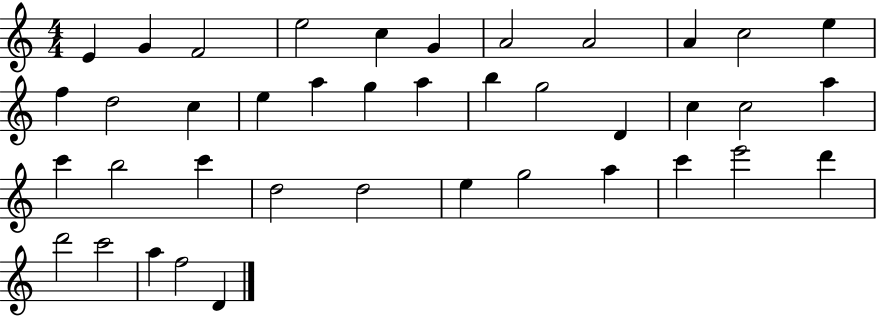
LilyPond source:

{
  \clef treble
  \numericTimeSignature
  \time 4/4
  \key c \major
  e'4 g'4 f'2 | e''2 c''4 g'4 | a'2 a'2 | a'4 c''2 e''4 | \break f''4 d''2 c''4 | e''4 a''4 g''4 a''4 | b''4 g''2 d'4 | c''4 c''2 a''4 | \break c'''4 b''2 c'''4 | d''2 d''2 | e''4 g''2 a''4 | c'''4 e'''2 d'''4 | \break d'''2 c'''2 | a''4 f''2 d'4 | \bar "|."
}